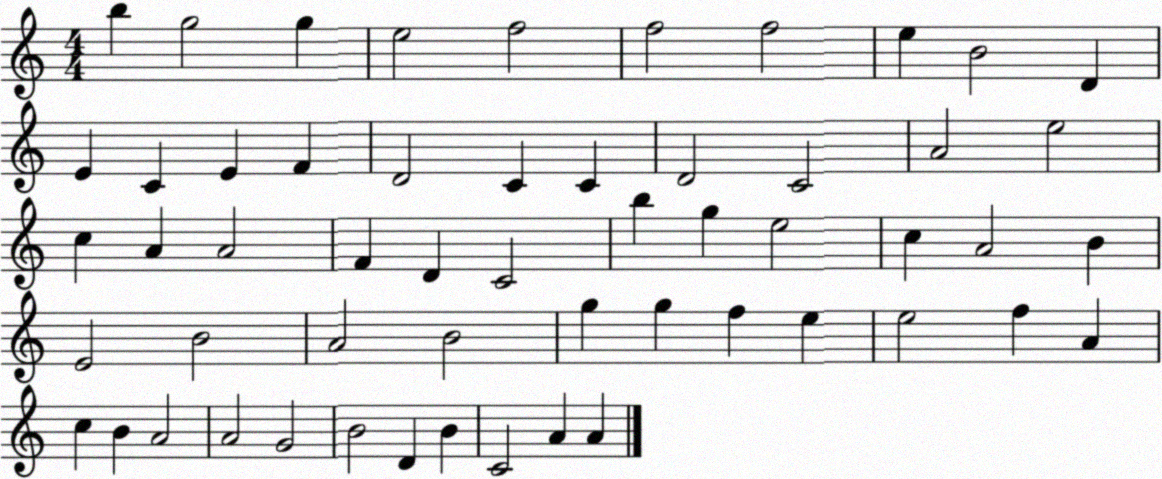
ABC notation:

X:1
T:
M:4/4
L:1/8
K:C
b2 g4 g2 | e4 f4 | f4 f4 | e2 B4 D2 |
E2 C2 E2 F2 | D4 C2 C2 | D4 C4 | A4 e4 |
c2 A2 A4 | F2 D2 C4 | b2 g2 e4 | c2 A4 B2 |
E4 B4 | A4 B4 | g2 g2 f2 e2 | e4 f2 A2 |
c2 B2 A4 | A4 G4 | B4 D2 B2 | C4 A2 A2 |]